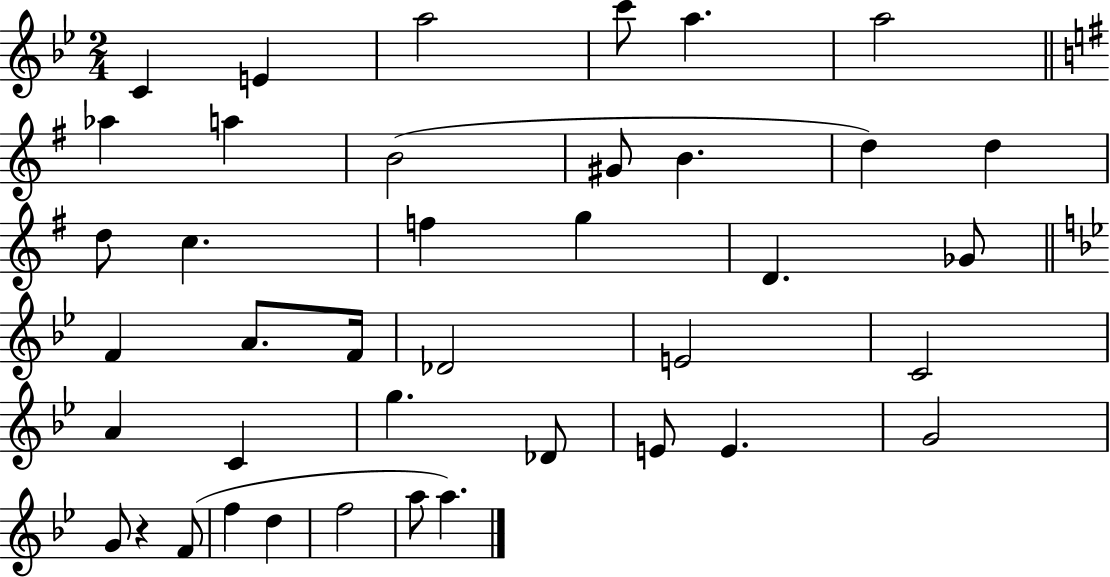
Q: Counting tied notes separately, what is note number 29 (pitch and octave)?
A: Db4